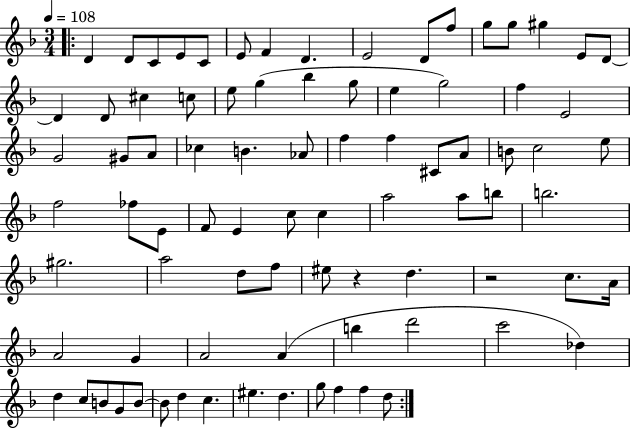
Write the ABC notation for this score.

X:1
T:
M:3/4
L:1/8
Q:1/4=108
K:F
|: D2 D C E C | E F2 D3 | E4 D f | g g ^g2 E D- |
D2 D ^c2 =c | e (g2 b2 g | e2 g4) | f2 E4 |
G4 ^G A | _c2 =B3 _A | f2 f2 ^C A | =B c4 e |
f4 _f E | F E2 c c2 | a4 a =b | =b6 |
^g6 | a4 d f | ^e z2 d3 | z4 c3/2 A/2 |
A4 G2 | A4 (A2 | =b2 d'4 | c'4 _d2) |
d2 c =B G =B- | =B d2 c3 | ^e3 d3 | g f2 f2 d :|